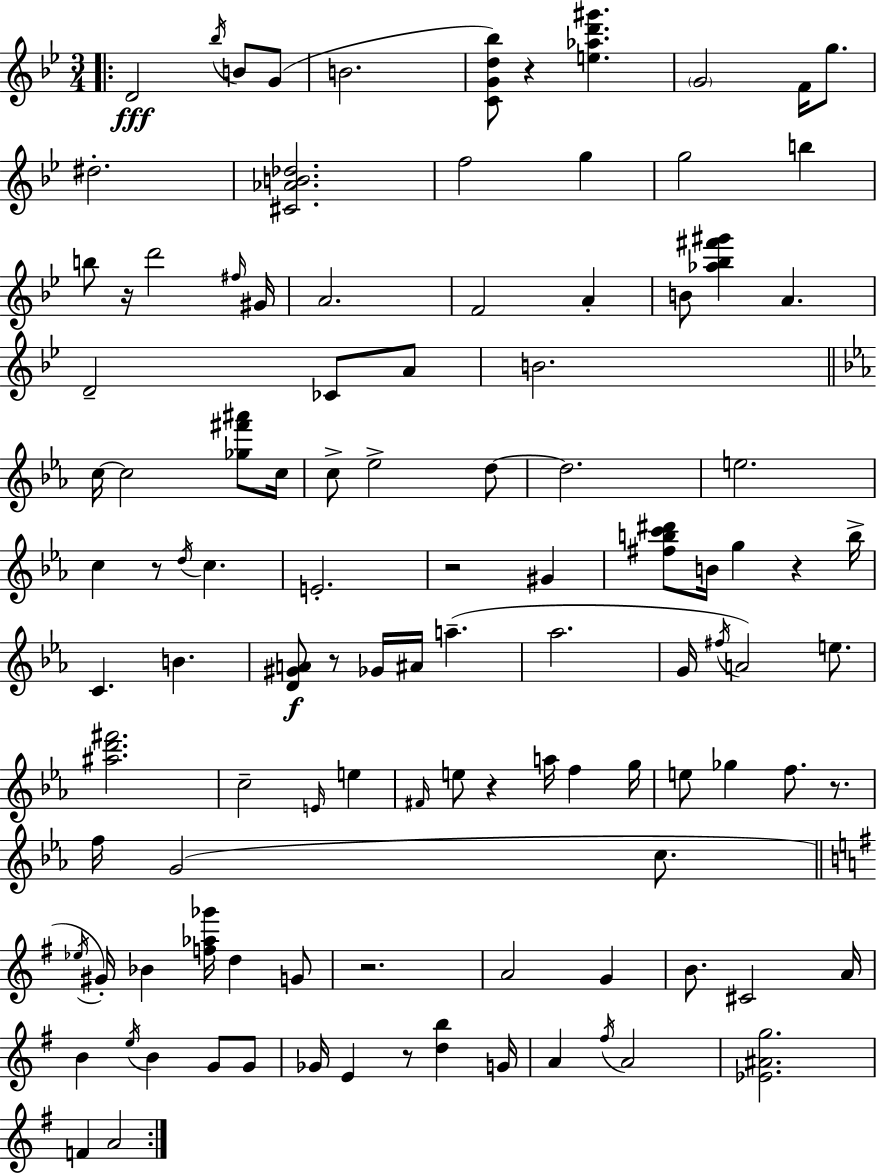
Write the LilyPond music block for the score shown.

{
  \clef treble
  \numericTimeSignature
  \time 3/4
  \key bes \major
  \repeat volta 2 { \bar ".|:" d'2\fff \acciaccatura { bes''16 } b'8 g'8( | b'2. | <c' g' d'' bes''>8) r4 <e'' aes'' d''' gis'''>4. | \parenthesize g'2 f'16 g''8. | \break dis''2.-. | <cis' aes' b' des''>2. | f''2 g''4 | g''2 b''4 | \break b''8 r16 d'''2 \grace { fis''16 } gis'16 | a'2. | f'2 a'4-. | b'8 <aes'' bes'' fis''' gis'''>4 a'4. | \break d'2-- ces'8 a'8 | b'2. | \bar "||" \break \key ees \major c''16~ c''2 <ges'' fis''' ais'''>8 c''16 | c''8-> ees''2-> d''8~ | d''2. | e''2. | \break c''4 r8 \acciaccatura { d''16 } c''4. | e'2.-. | r2 gis'4 | <fis'' b'' c''' dis'''>8 b'16 g''4 r4 b''16-> | \break c'4. b'4. | <d' gis' a'>8\f r8 ges'16 ais'16 a''4.--( | aes''2. | g'16 \acciaccatura { fis''16 }) a'2 e''8. | \break <ais'' d''' fis'''>2. | c''2-- \grace { e'16 } e''4 | \grace { fis'16 } e''8 r4 a''16 f''4 g''16 | e''8 ges''4 f''8. r8. | \break f''16 g'2( c''8. | \bar "||" \break \key e \minor \acciaccatura { ees''16 }) gis'16-. bes'4 <f'' aes'' ges'''>16 d''4 g'8 | r2. | a'2 g'4 | b'8. cis'2 a'16 | \break b'4 \acciaccatura { e''16 } b'4 g'8 g'8 | ges'16 e'4 r8 <d'' b''>4 g'16 | a'4 \acciaccatura { fis''16 } a'2 | <ees' ais' g''>2. | \break f'4 a'2 | }
}